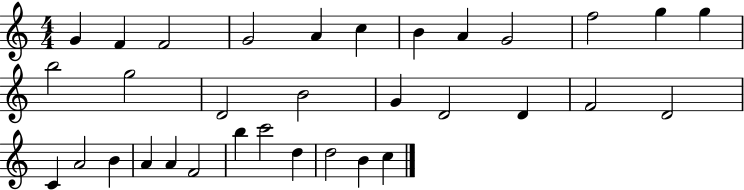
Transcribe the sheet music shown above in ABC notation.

X:1
T:
M:4/4
L:1/8
K:C
G2 F2 F4 | G4 A2 c2 | B2 A2 G4 | f4 g2 g2 |
b4 g4 | D4 B4 | G2 D4 D2 | F4 D4 |
C2 A4 B2 | A2 A2 F4 | b2 c'4 d2 | d4 B2 c2 |]